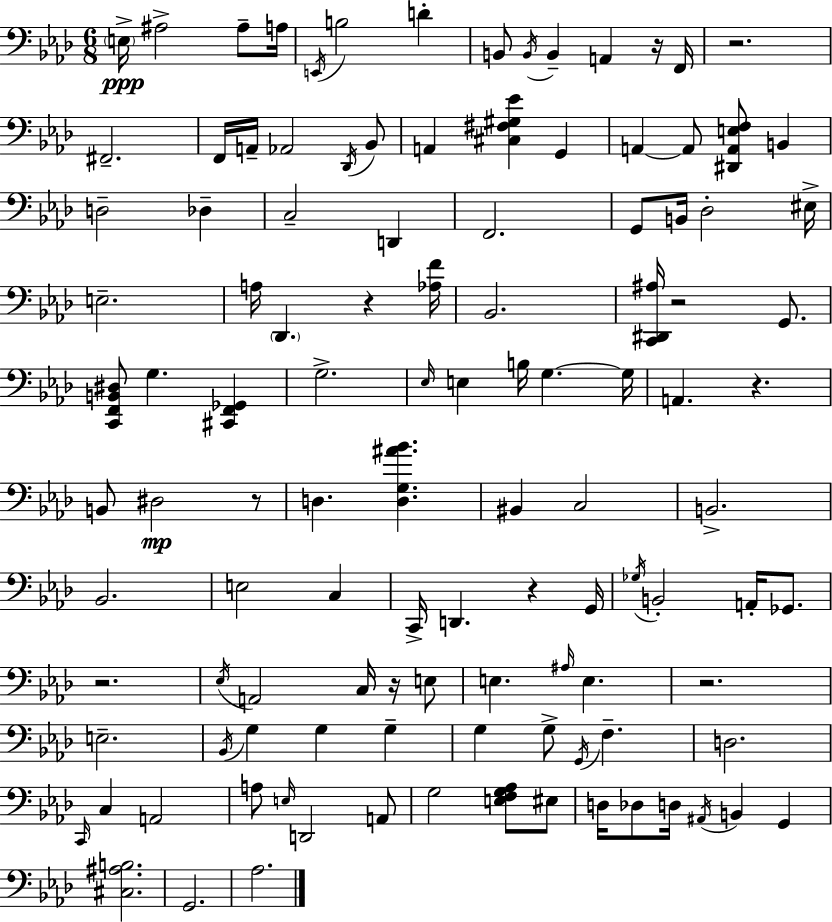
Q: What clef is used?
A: bass